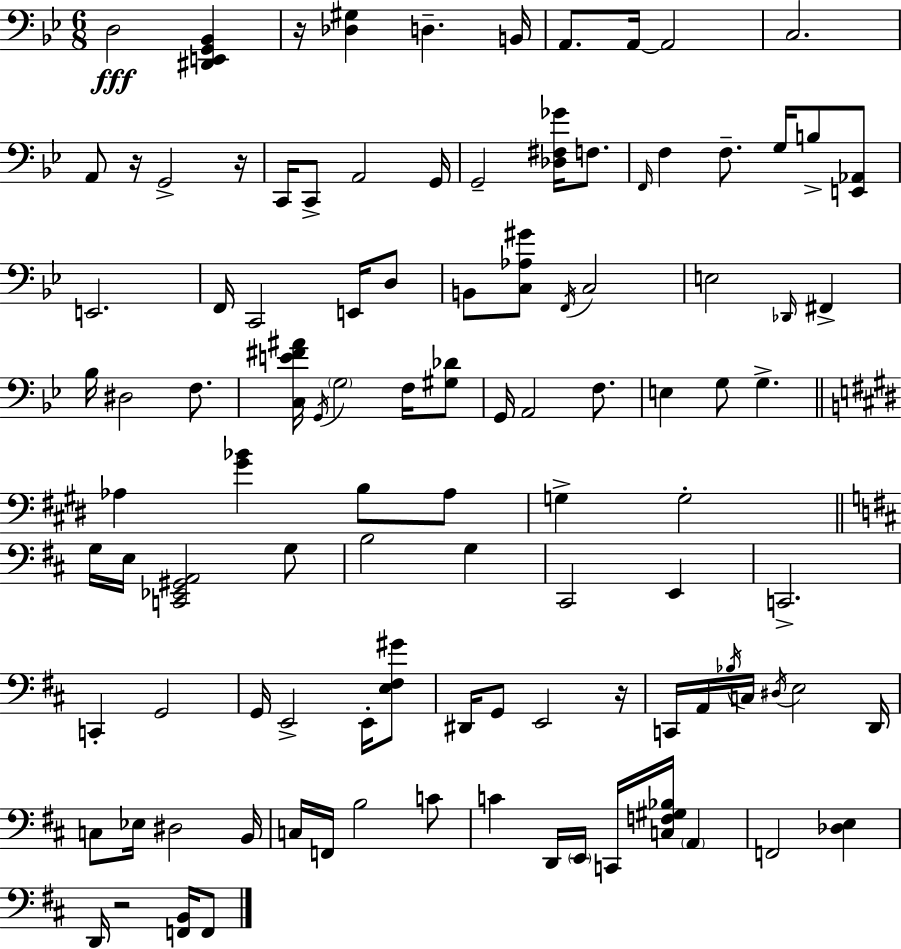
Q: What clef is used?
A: bass